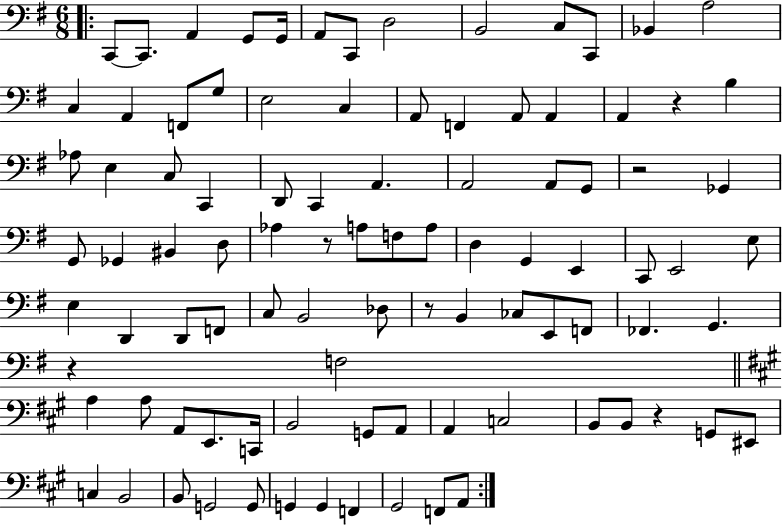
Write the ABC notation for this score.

X:1
T:
M:6/8
L:1/8
K:G clef=bass
|: C,,- C,,3/2 A,,2 G,, G,,/2 | A,, C,, D,4 | B,,4 C, C,, | _B,,2 A,4 |
C,2 A,,2 =F,, G, | E,4 C,2 | A,, =F,,2 A,, A,,2 | A,,2 z2 B,2 |
_A, E,2 C, C,,2 | D,, C,,2 A,,3 | A,,4 A,, G,, | z4 _G,,2 |
G,, _G,,2 ^B,,2 D, | _A,2 z =A, =F, =A, | D,2 G,,2 E,,2 | C,, E,,4 E, |
E,2 D,,2 D,, =F,, | C, B,,4 _D, | z B,,2 _C, E,, =F,, | _F,,3 G,,3 |
z2 =F,4 ||
K:A clef=bass
A,2 A, A,, E,,3/2 =C,,/2 | B,,4 =G,, A,, | A,,2 =C,4 | B,, B,, z2 =G,, ^E,, |
=C,2 B,,4 | B,, =G,,4 =G,, | =G,,2 =G,,2 =F,,2 | G,,4 =F,, A,, :|